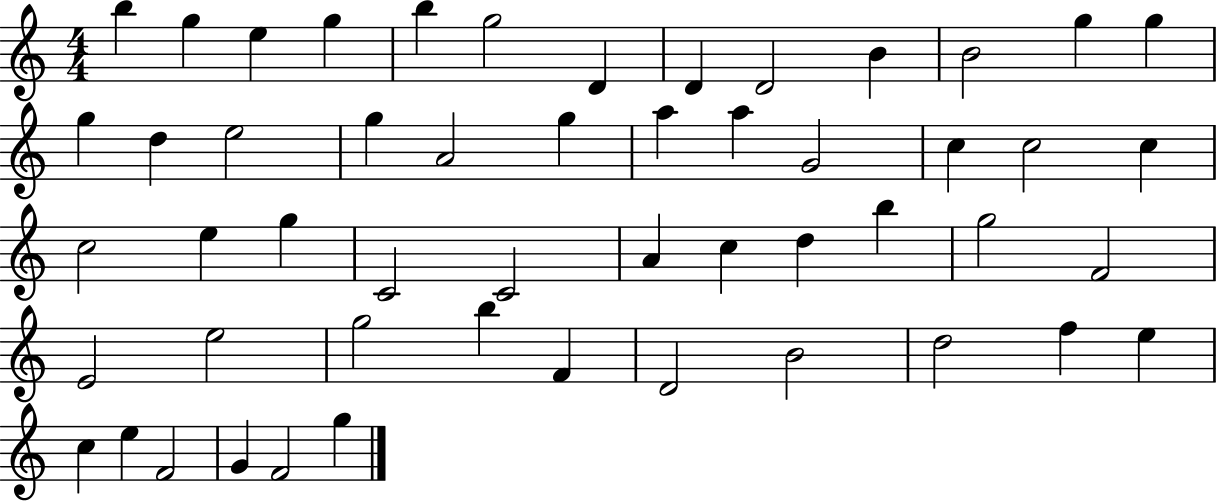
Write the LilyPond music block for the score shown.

{
  \clef treble
  \numericTimeSignature
  \time 4/4
  \key c \major
  b''4 g''4 e''4 g''4 | b''4 g''2 d'4 | d'4 d'2 b'4 | b'2 g''4 g''4 | \break g''4 d''4 e''2 | g''4 a'2 g''4 | a''4 a''4 g'2 | c''4 c''2 c''4 | \break c''2 e''4 g''4 | c'2 c'2 | a'4 c''4 d''4 b''4 | g''2 f'2 | \break e'2 e''2 | g''2 b''4 f'4 | d'2 b'2 | d''2 f''4 e''4 | \break c''4 e''4 f'2 | g'4 f'2 g''4 | \bar "|."
}